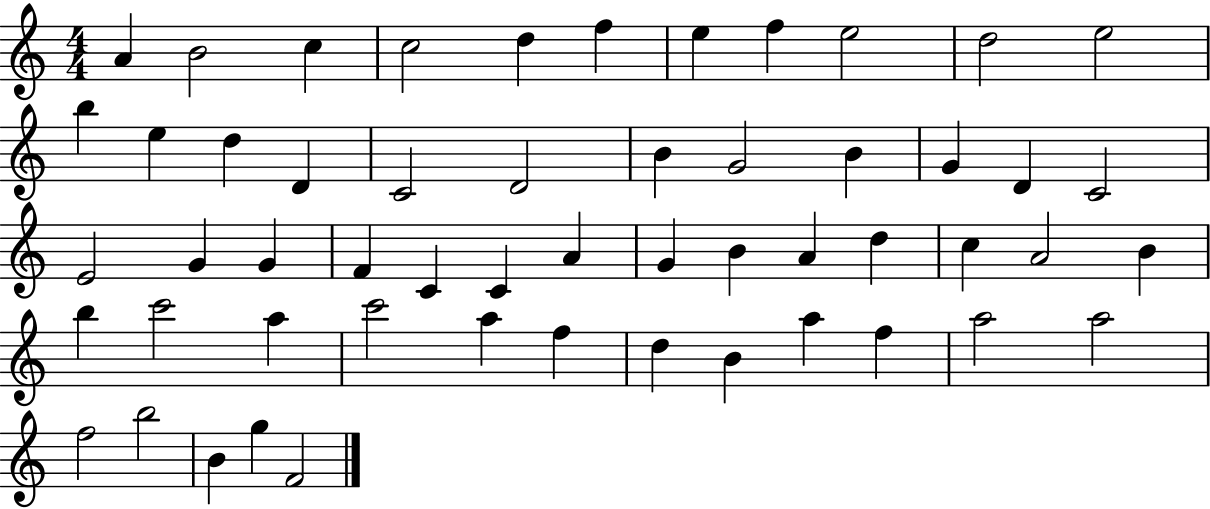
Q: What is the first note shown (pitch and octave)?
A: A4